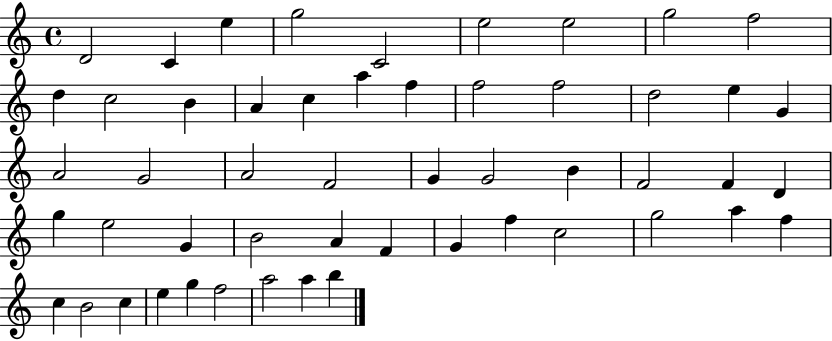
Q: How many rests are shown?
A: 0